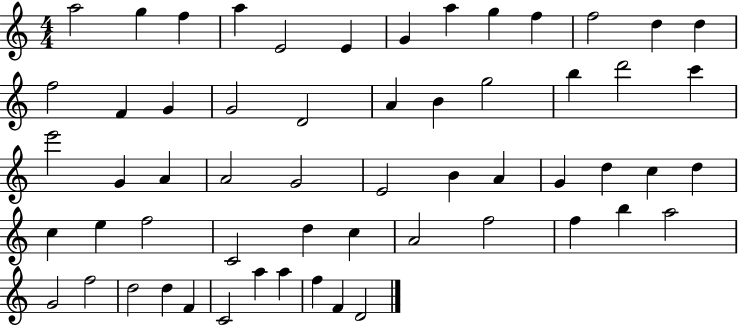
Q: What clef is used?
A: treble